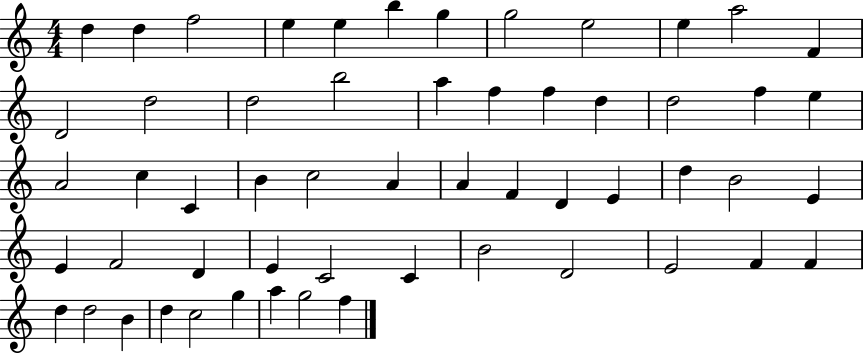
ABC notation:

X:1
T:
M:4/4
L:1/8
K:C
d2 d2 f4 | e2 e2 b2 g2 | g4 e4 | e2 a4 F2 |
D4 d4 | d4 b4 | a2 f2 f2 d2 | d4 f2 e2 |
A4 c2 C2 | B2 c4 A2 | A2 F2 D2 E2 | d2 B4 E2 |
E2 F4 D2 | E2 C4 C2 | B4 D4 | E4 F2 F2 |
d2 d4 B2 | d2 c4 g2 | a2 g4 f2 |]